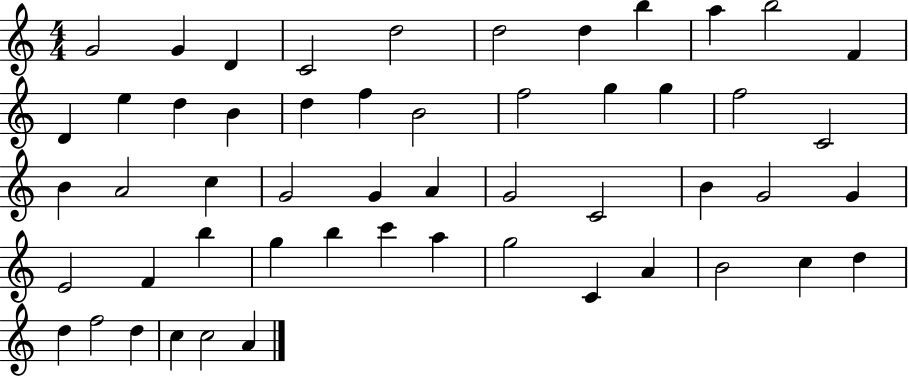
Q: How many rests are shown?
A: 0